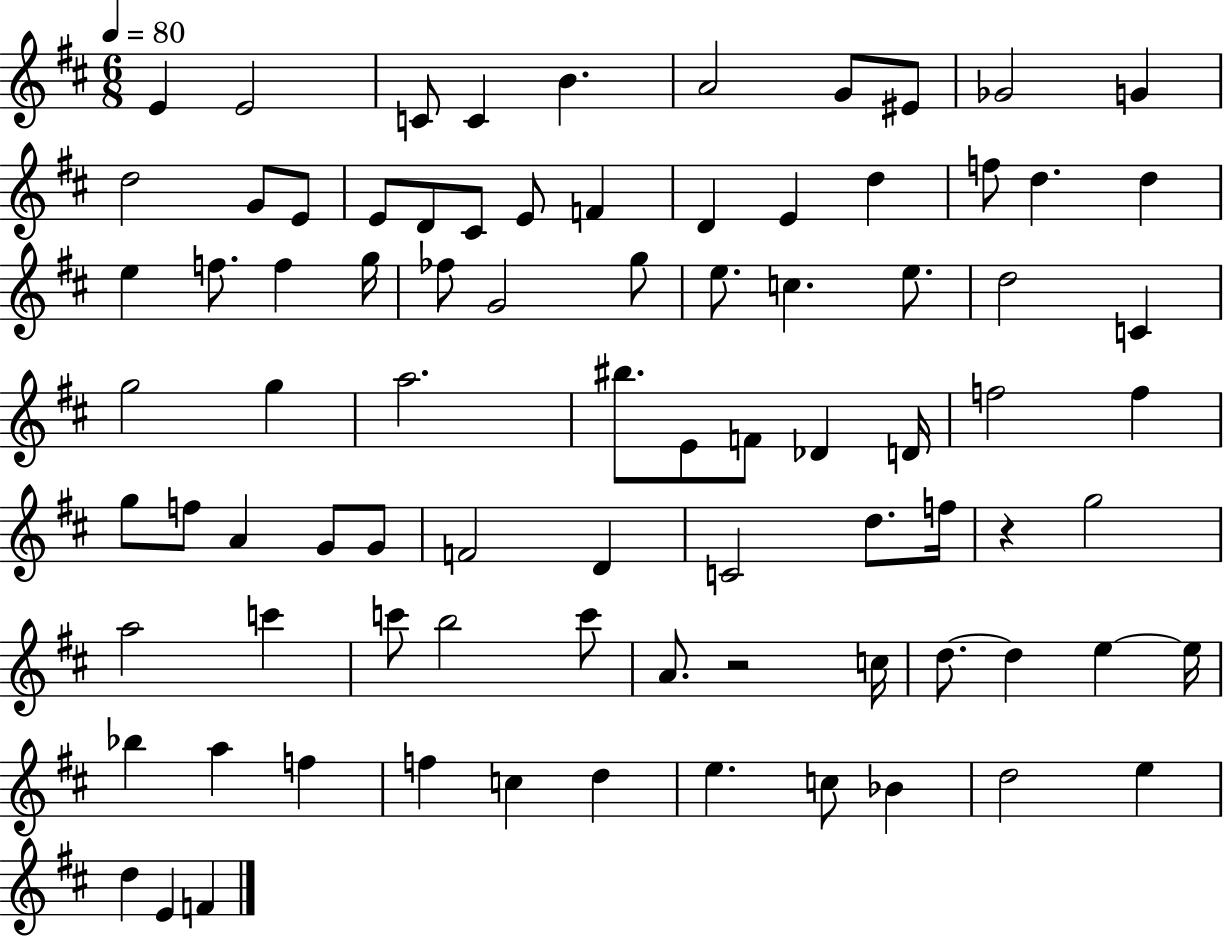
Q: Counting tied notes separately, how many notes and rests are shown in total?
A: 84